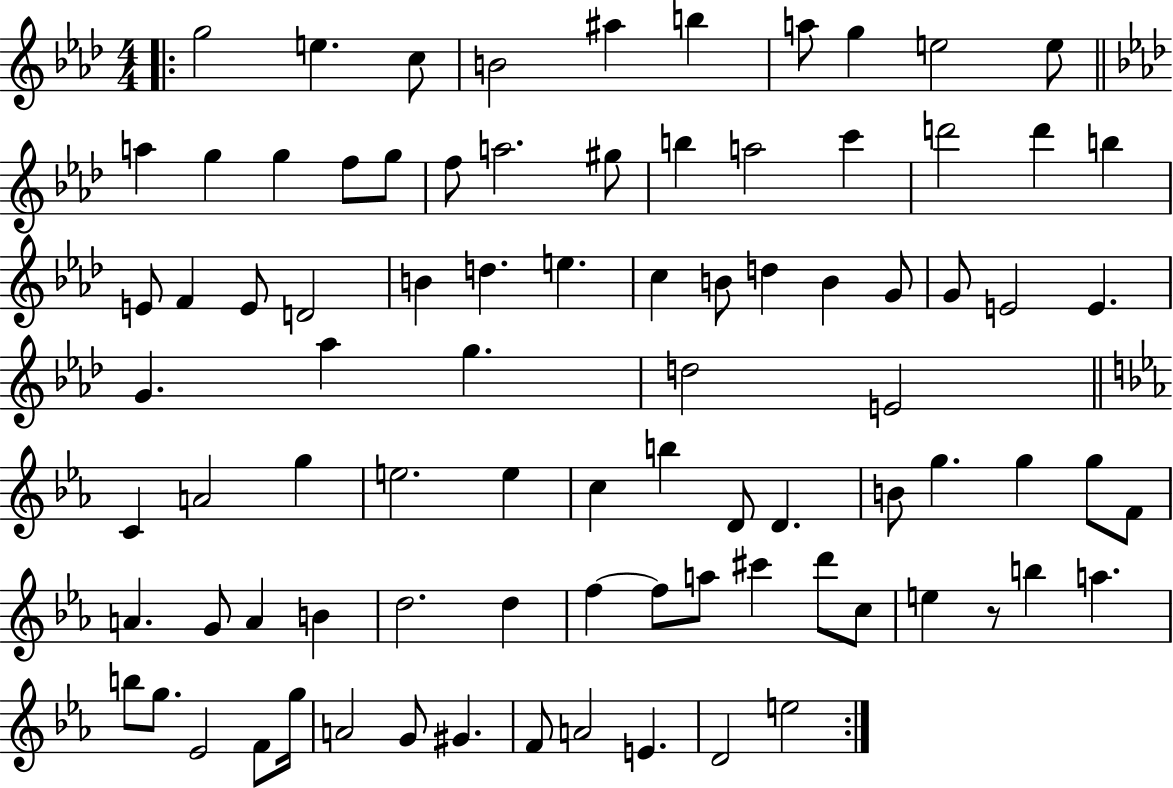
X:1
T:
M:4/4
L:1/8
K:Ab
|: g4 =e3 c | =B4 ^a2 =b2 | =a g2 =e4 =e ||
K:Fm
=a2 g2 g2 f g | f =a6 ^g | =b2 =a4 c'2 | =d'4 =d'2 =b2 |
=E F2 =E =D4 | =B2 =d3 =e3 | c2 =B =d2 =B2 G | G =E4 =E3 |
G3 a2 g3 | =d4 =E4 ||
K:Eb
C2 =A4 g2 | =e6 =e2 | c2 =b2 D D3 | =B g3 g2 g F |
=A3 G =A2 =B2 | d6 d2 | f2- f =a ^c'2 d' =c | =e2 z =b2 =a3 |
=b g3/2 E4 F g/2 | =A4 G ^G3 | F =A4 =E3 | D4 =e4 :|